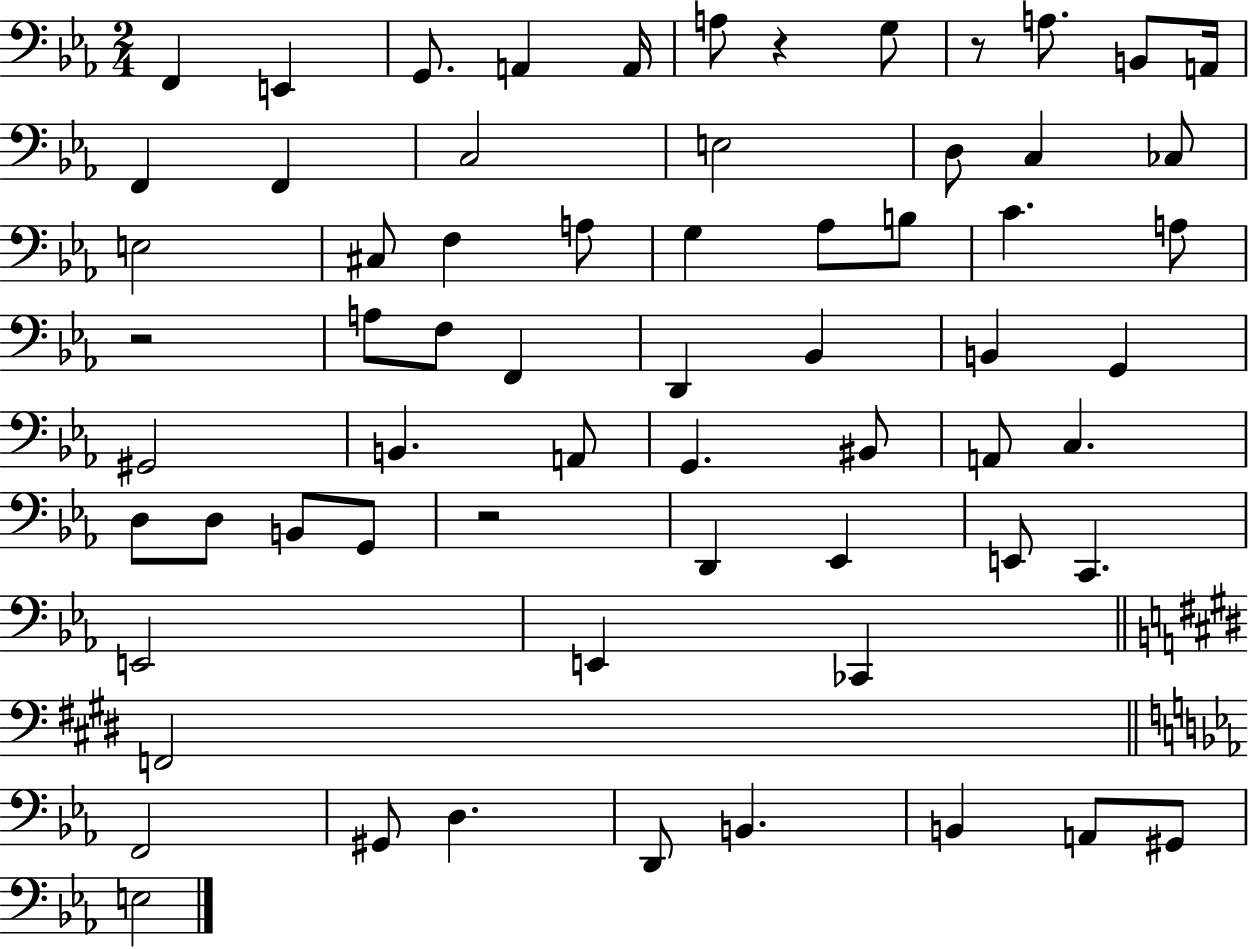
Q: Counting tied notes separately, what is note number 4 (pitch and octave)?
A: A2